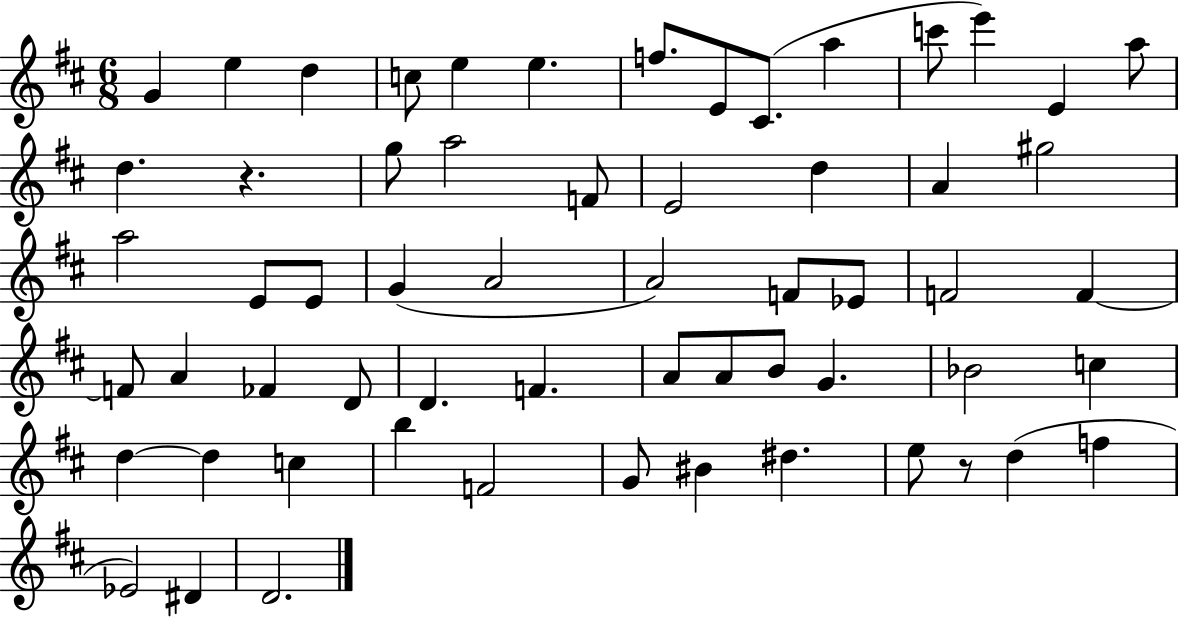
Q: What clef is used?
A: treble